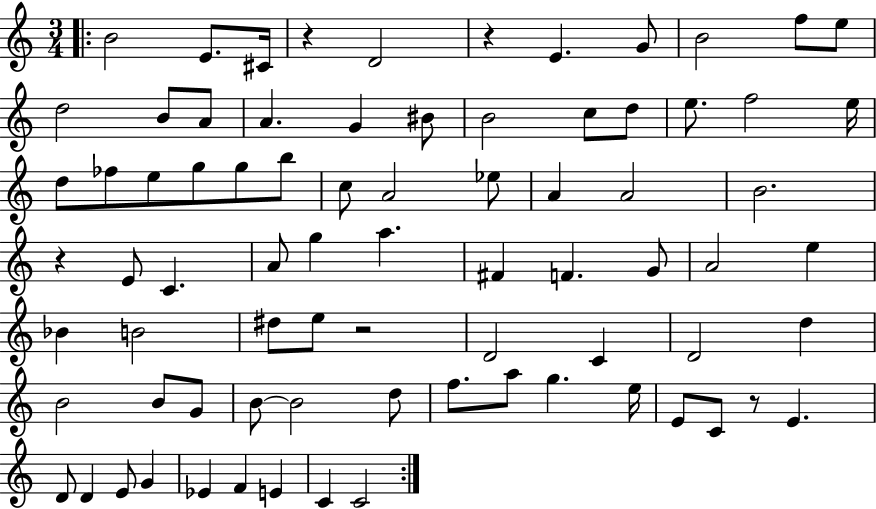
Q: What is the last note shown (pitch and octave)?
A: C4